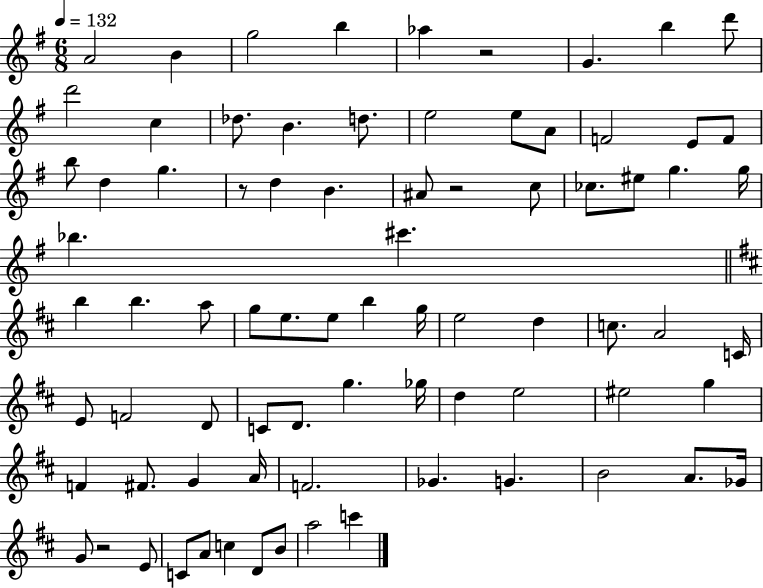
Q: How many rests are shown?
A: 4